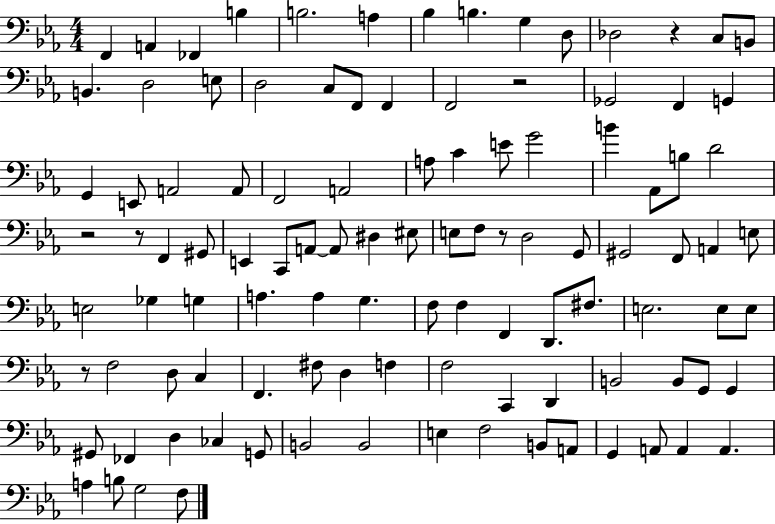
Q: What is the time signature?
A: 4/4